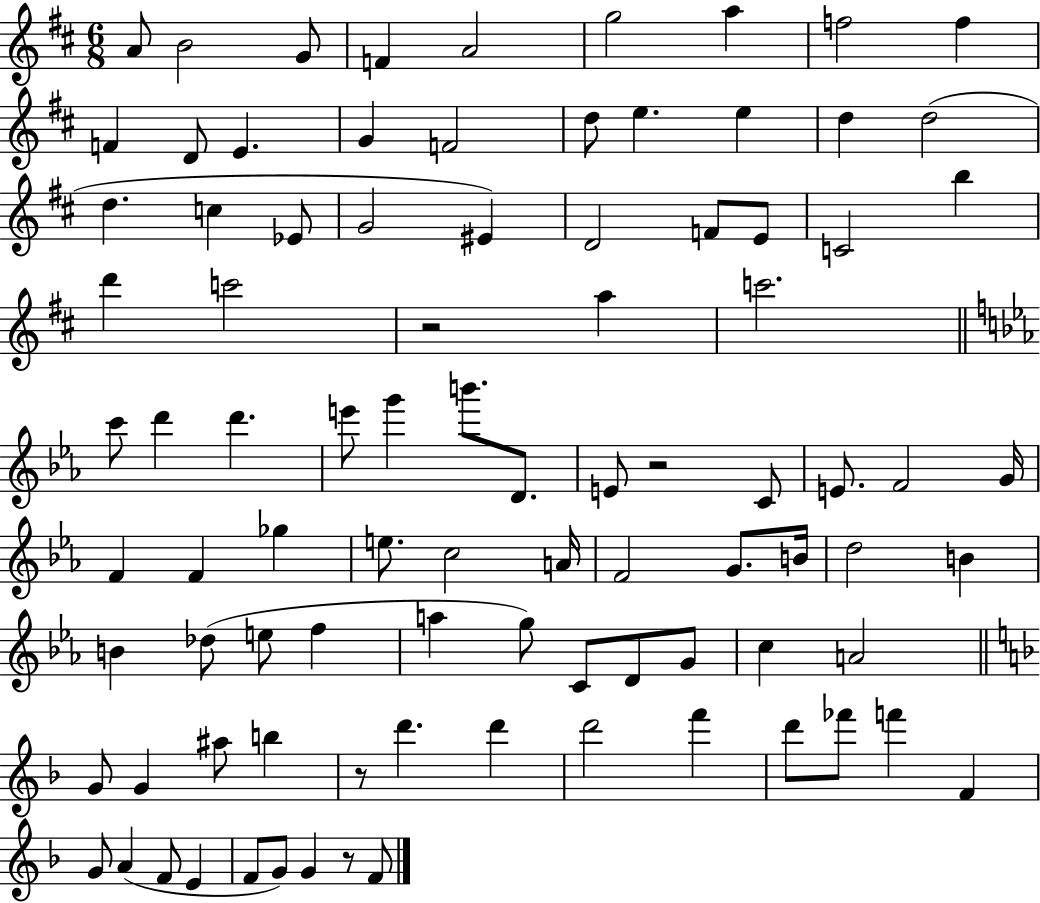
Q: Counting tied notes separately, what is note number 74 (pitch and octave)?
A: D6